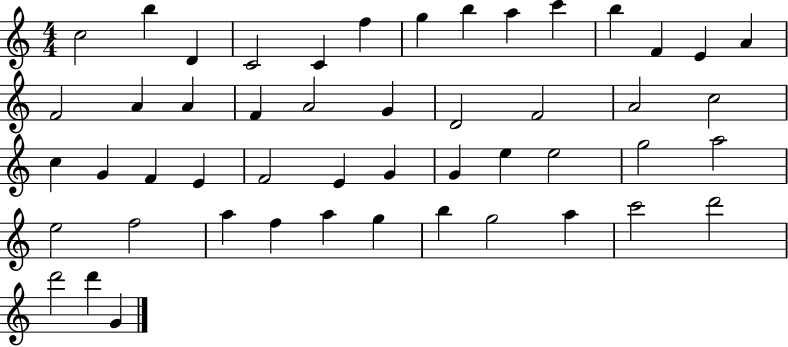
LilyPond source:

{
  \clef treble
  \numericTimeSignature
  \time 4/4
  \key c \major
  c''2 b''4 d'4 | c'2 c'4 f''4 | g''4 b''4 a''4 c'''4 | b''4 f'4 e'4 a'4 | \break f'2 a'4 a'4 | f'4 a'2 g'4 | d'2 f'2 | a'2 c''2 | \break c''4 g'4 f'4 e'4 | f'2 e'4 g'4 | g'4 e''4 e''2 | g''2 a''2 | \break e''2 f''2 | a''4 f''4 a''4 g''4 | b''4 g''2 a''4 | c'''2 d'''2 | \break d'''2 d'''4 g'4 | \bar "|."
}